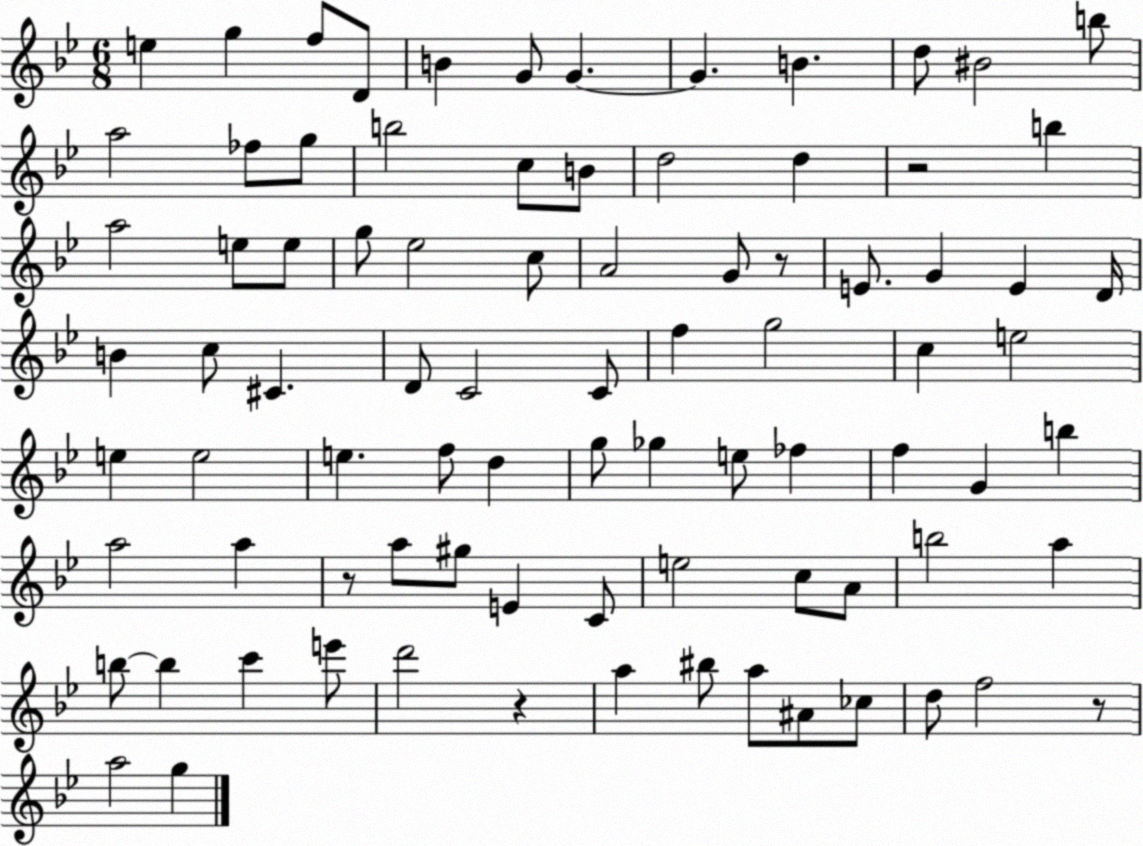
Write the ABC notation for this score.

X:1
T:
M:6/8
L:1/8
K:Bb
=e2 g2 f D | =B2 G G3- | G3 =B3 | d ^B4 =b |
a4 _f g | =b4 c =B | d4 d2 | z4 =b2 |
a4 =e =e | g e4 c | A4 G z | =E3/2 G2 =E2 D/2 |
=B2 c ^C3 | D C4 C | f2 g4 | c2 =e4 |
=e2 =e4 | =e3 f d2 | g _g2 =e _f2 | f2 G2 =b2 |
a4 a2 | z a ^g =E2 C | =e4 c A | =b4 a2 |
=b- =b2 c'2 =e' | d'4 z2 | a2 ^b a ^A _c | d f4 z |
a4 g2 |]